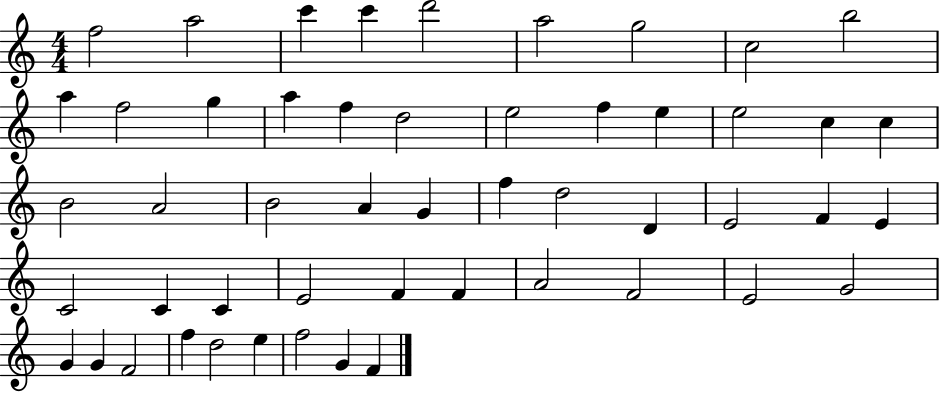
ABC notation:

X:1
T:
M:4/4
L:1/8
K:C
f4 a4 | c'2 c'2 d'4 | a4 g4 | c4 b4 |
a2 f4 g2 | a2 f2 d4 | e4 f2 e2 | e4 c2 c2 |
B4 A4 | B4 A2 G2 | f2 d4 D2 | E4 F2 E2 |
C4 C2 C2 | E4 F2 F2 | A4 F4 | E4 G4 |
G2 G2 F4 | f2 d4 e2 | f4 G2 F2 |]